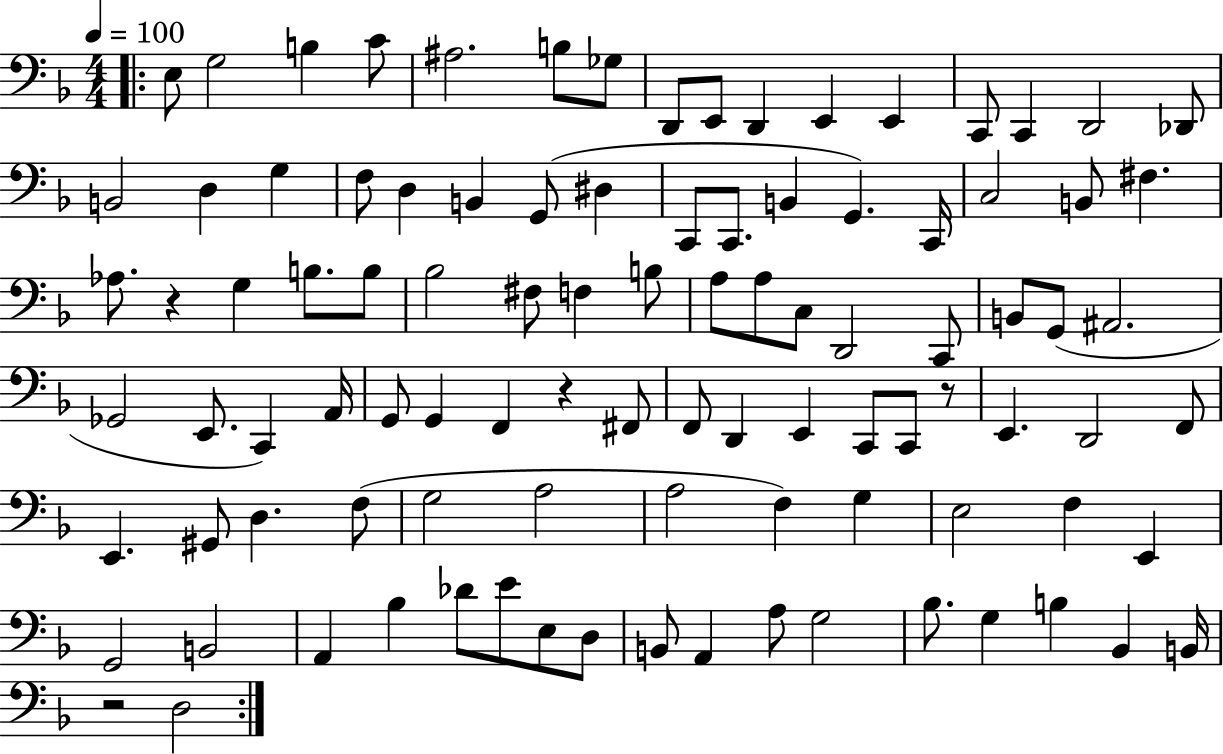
{
  \clef bass
  \numericTimeSignature
  \time 4/4
  \key f \major
  \tempo 4 = 100
  \repeat volta 2 { \bar ".|:" e8 g2 b4 c'8 | ais2. b8 ges8 | d,8 e,8 d,4 e,4 e,4 | c,8 c,4 d,2 des,8 | \break b,2 d4 g4 | f8 d4 b,4 g,8( dis4 | c,8 c,8. b,4 g,4.) c,16 | c2 b,8 fis4. | \break aes8. r4 g4 b8. b8 | bes2 fis8 f4 b8 | a8 a8 c8 d,2 c,8 | b,8 g,8( ais,2. | \break ges,2 e,8. c,4) a,16 | g,8 g,4 f,4 r4 fis,8 | f,8 d,4 e,4 c,8 c,8 r8 | e,4. d,2 f,8 | \break e,4. gis,8 d4. f8( | g2 a2 | a2 f4) g4 | e2 f4 e,4 | \break g,2 b,2 | a,4 bes4 des'8 e'8 e8 d8 | b,8 a,4 a8 g2 | bes8. g4 b4 bes,4 b,16 | \break r2 d2 | }
}